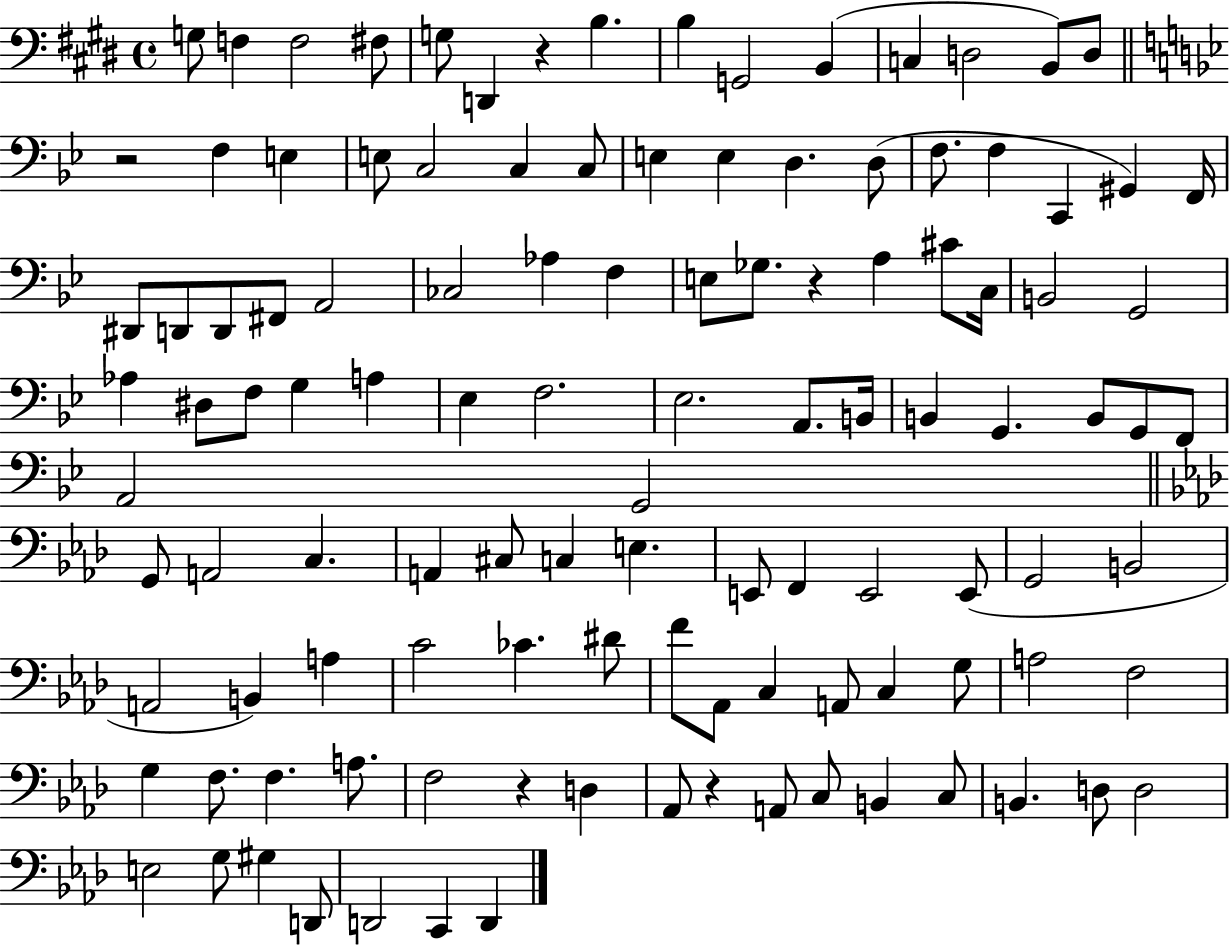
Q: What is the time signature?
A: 4/4